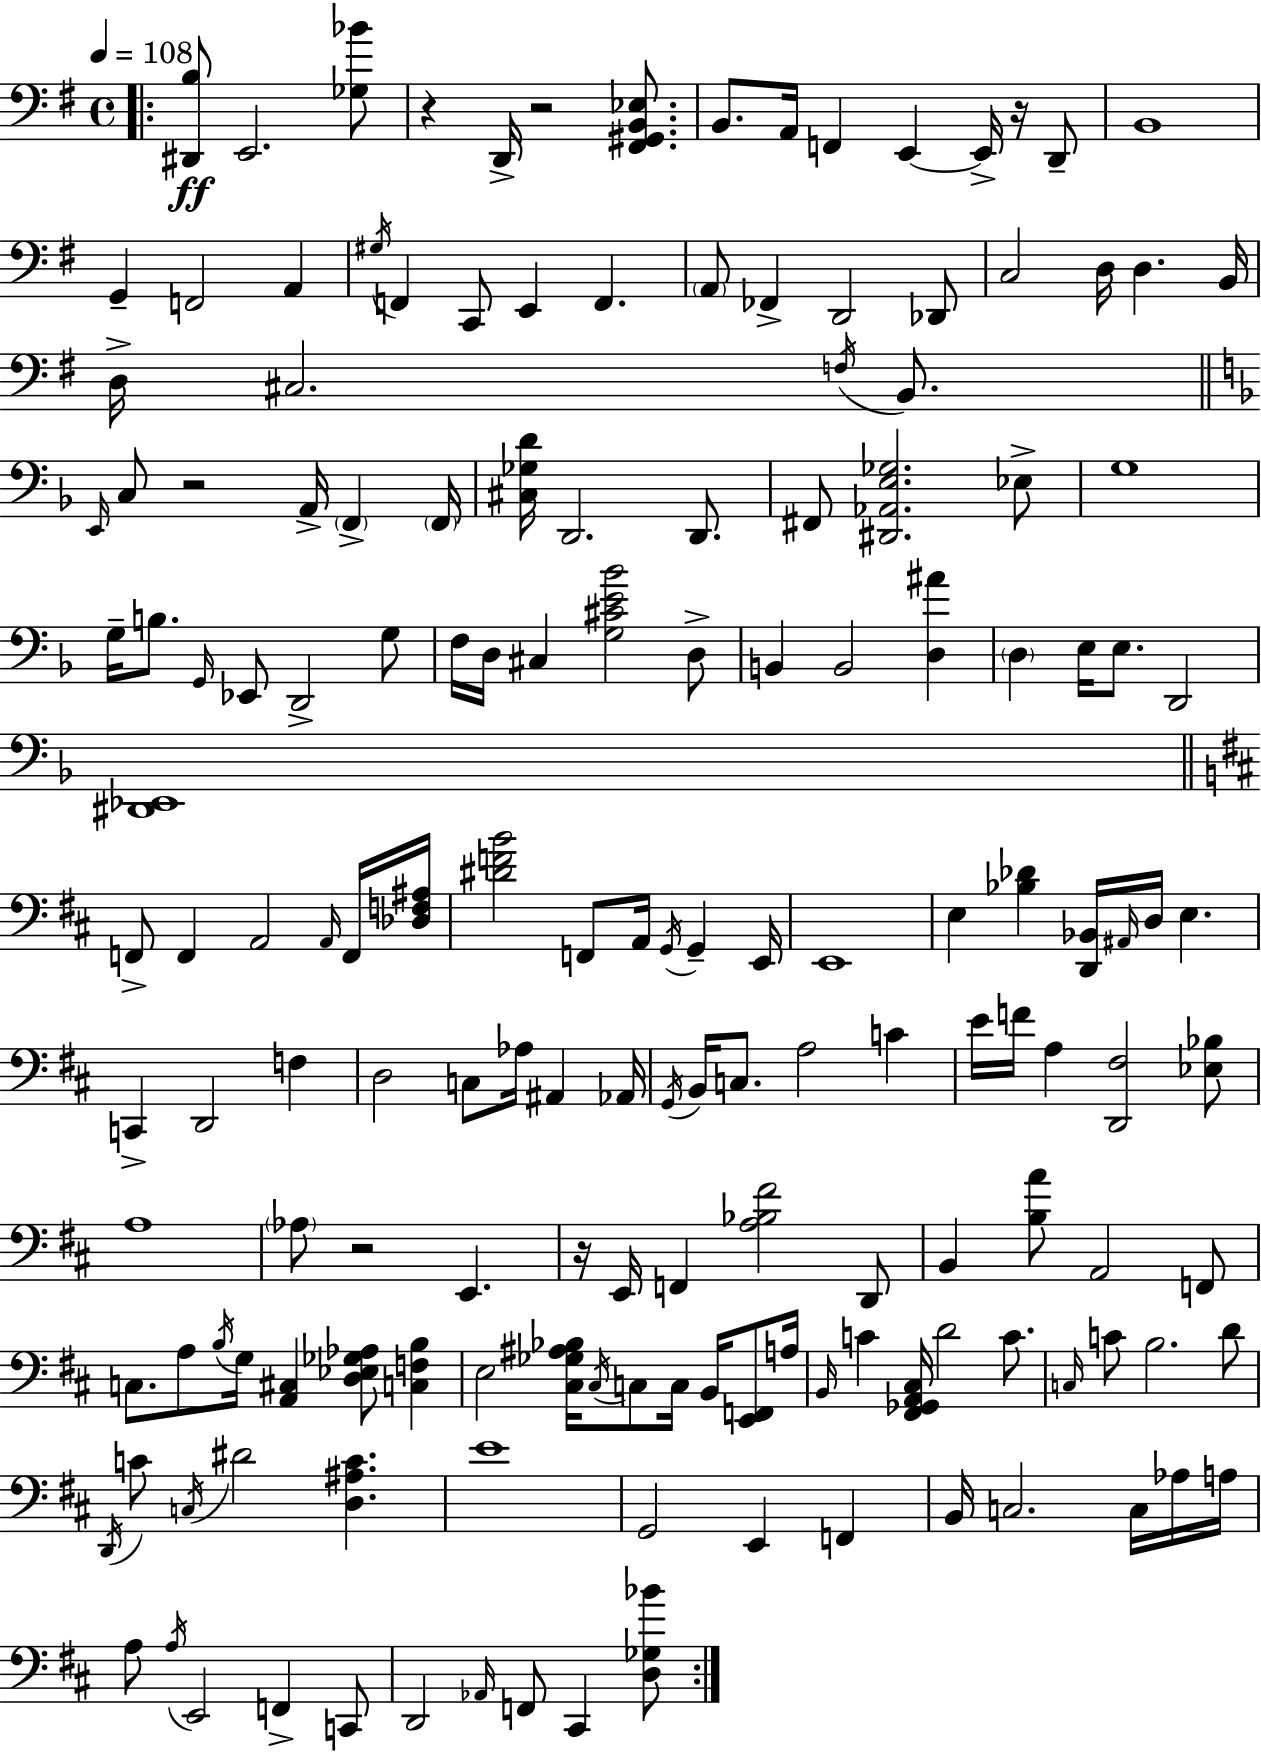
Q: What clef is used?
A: bass